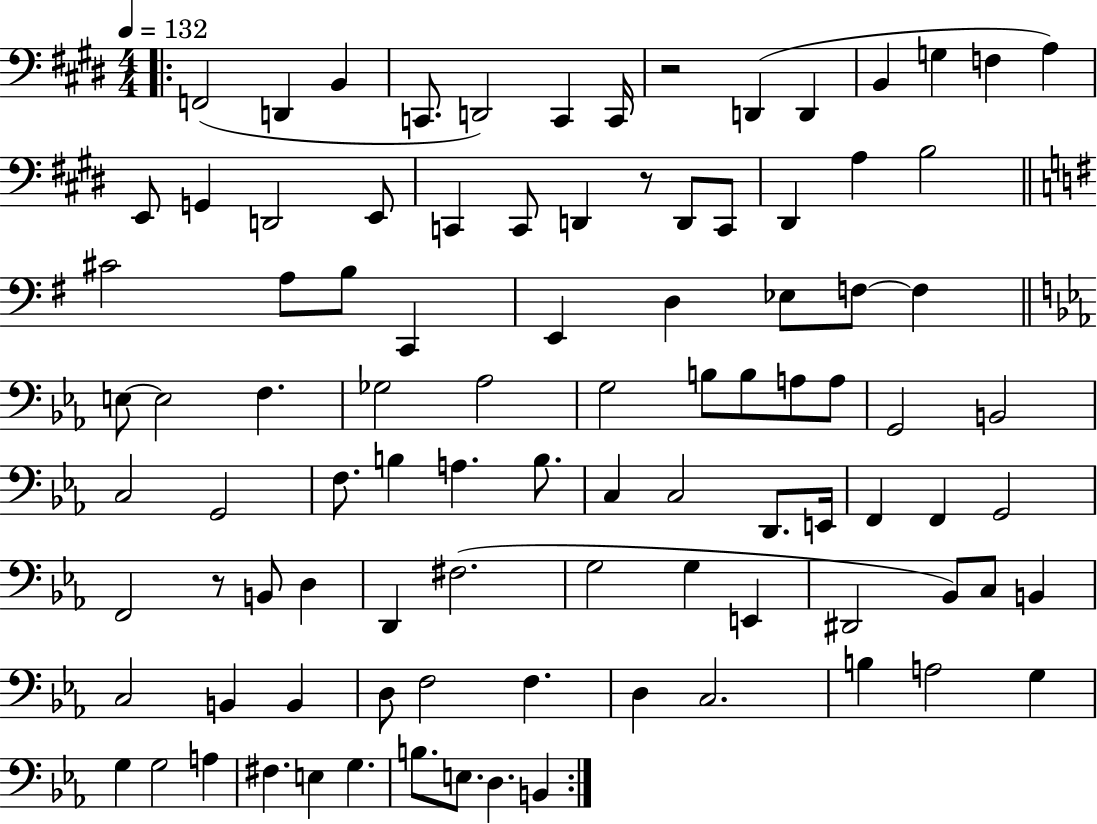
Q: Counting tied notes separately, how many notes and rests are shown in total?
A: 95